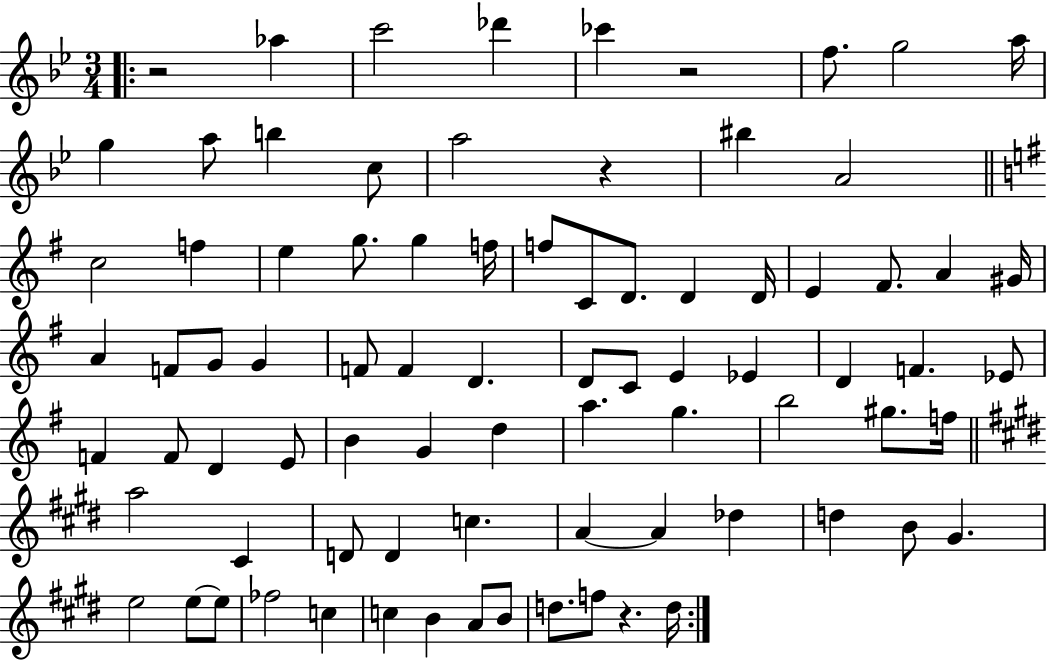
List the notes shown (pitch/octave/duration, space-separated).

R/h Ab5/q C6/h Db6/q Cb6/q R/h F5/e. G5/h A5/s G5/q A5/e B5/q C5/e A5/h R/q B#5/q A4/h C5/h F5/q E5/q G5/e. G5/q F5/s F5/e C4/e D4/e. D4/q D4/s E4/q F#4/e. A4/q G#4/s A4/q F4/e G4/e G4/q F4/e F4/q D4/q. D4/e C4/e E4/q Eb4/q D4/q F4/q. Eb4/e F4/q F4/e D4/q E4/e B4/q G4/q D5/q A5/q. G5/q. B5/h G#5/e. F5/s A5/h C#4/q D4/e D4/q C5/q. A4/q A4/q Db5/q D5/q B4/e G#4/q. E5/h E5/e E5/e Fb5/h C5/q C5/q B4/q A4/e B4/e D5/e. F5/e R/q. D5/s